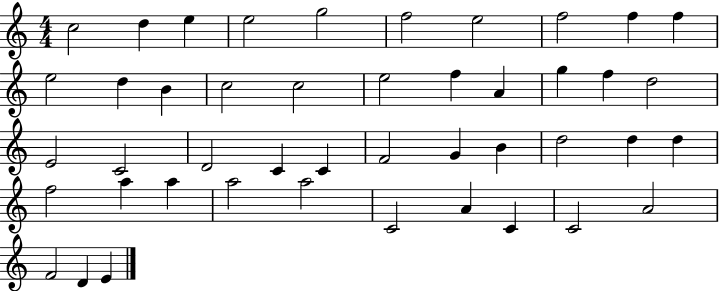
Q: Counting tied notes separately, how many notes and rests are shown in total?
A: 45